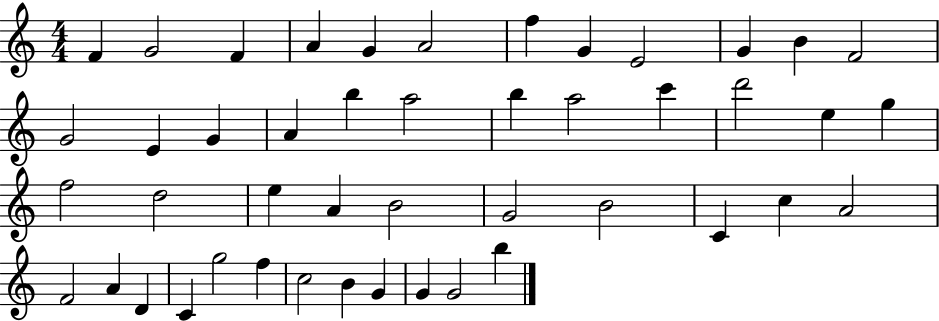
{
  \clef treble
  \numericTimeSignature
  \time 4/4
  \key c \major
  f'4 g'2 f'4 | a'4 g'4 a'2 | f''4 g'4 e'2 | g'4 b'4 f'2 | \break g'2 e'4 g'4 | a'4 b''4 a''2 | b''4 a''2 c'''4 | d'''2 e''4 g''4 | \break f''2 d''2 | e''4 a'4 b'2 | g'2 b'2 | c'4 c''4 a'2 | \break f'2 a'4 d'4 | c'4 g''2 f''4 | c''2 b'4 g'4 | g'4 g'2 b''4 | \break \bar "|."
}